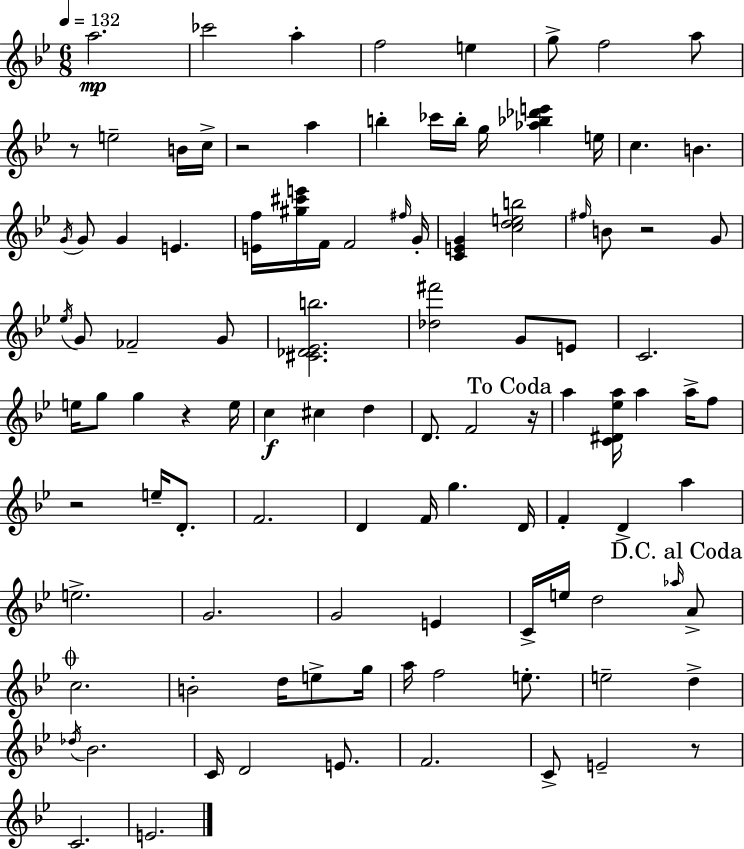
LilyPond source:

{
  \clef treble
  \numericTimeSignature
  \time 6/8
  \key bes \major
  \tempo 4 = 132
  a''2.\mp | ces'''2 a''4-. | f''2 e''4 | g''8-> f''2 a''8 | \break r8 e''2-- b'16 c''16-> | r2 a''4 | b''4-. ces'''16 b''16-. g''16 <aes'' bes'' des''' e'''>4 e''16 | c''4. b'4. | \break \acciaccatura { g'16 } g'8 g'4 e'4. | <e' f''>16 <gis'' cis''' e'''>16 f'16 f'2 \grace { fis''16 } g'16-. | <c' e' g'>4 <c'' d'' e'' b''>2 | \grace { fis''16 } b'8 r2 g'8 | \break \acciaccatura { ees''16 } g'8 fes'2-- g'8 | <cis' des' ees' b''>2. | <des'' fis'''>2 g'8 e'8 | c'2. | \break e''16 g''8 g''4 r4 e''16 | c''4\f cis''4 d''4 | d'8. f'2 r16 | \once \override Score.RehearsalMark.break-visibility = #begin-of-line-invisible \once \override Score.RehearsalMark.self-alignment-X = #RIGHT \mark "To Coda" a''4 <c' dis' ees'' a''>16 a''4 a''16-> f''8 | \break r2 e''16-- d'8.-. | f'2. | d'4 f'16 g''4. d'16 | f'4-. d'4-> a''4 | \break e''2.-> | g'2. | g'2 e'4 | c'16-> e''16 d''2 \grace { aes''16 } a'8-> | \break \once \override Score.RehearsalMark.break-visibility = #begin-of-line-invisible \once \override Score.RehearsalMark.self-alignment-X = #RIGHT \mark "D.C. al Coda" <>^\markup { \musicglyph "scripts.coda" } c''2. | b'2-. d''16 e''8-> g''16 | a''16 f''2 e''8.-. | e''2-- d''4-> | \break \acciaccatura { des''16 } bes'2. | c'16 d'2 e'8. | f'2. | c'8-> e'2-- r8 | \break c'2. | e'2. | \bar "|."
}